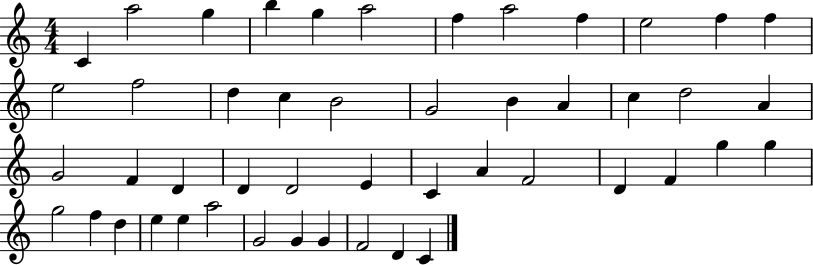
X:1
T:
M:4/4
L:1/8
K:C
C2 a4 g2 | b2 g2 a4 | f2 a4 f2 | e4 f2 f2 |
e4 f4 | d2 c2 B4 | G4 B2 A2 | c2 d4 A2 |
G4 F2 D2 | D2 D4 E2 | C2 A2 F4 | D2 F2 g2 g2 |
g4 f2 d2 | e2 e2 a4 | G4 G2 G2 | F4 D2 C2 |]